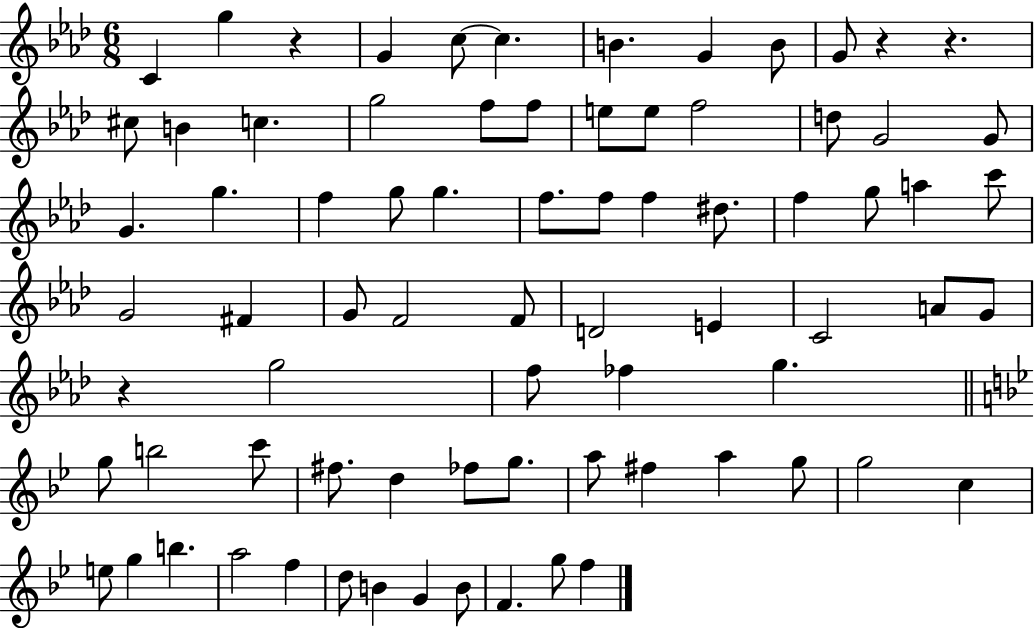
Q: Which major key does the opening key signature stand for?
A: Ab major